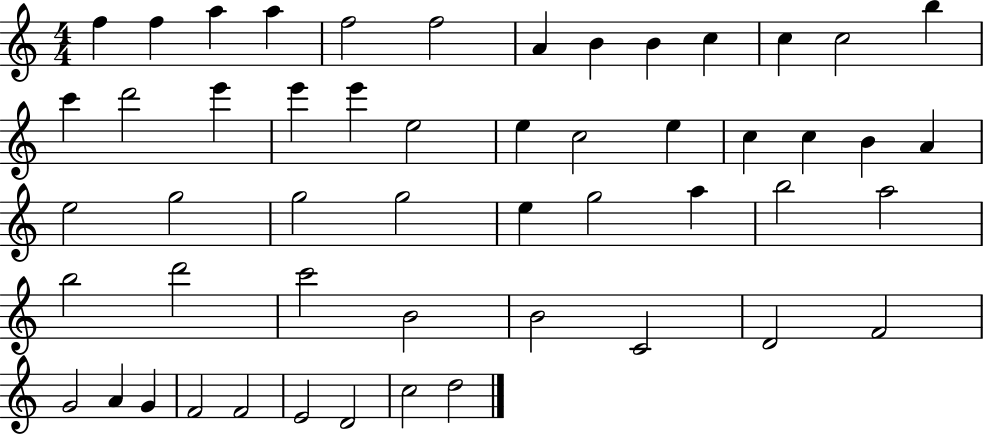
F5/q F5/q A5/q A5/q F5/h F5/h A4/q B4/q B4/q C5/q C5/q C5/h B5/q C6/q D6/h E6/q E6/q E6/q E5/h E5/q C5/h E5/q C5/q C5/q B4/q A4/q E5/h G5/h G5/h G5/h E5/q G5/h A5/q B5/h A5/h B5/h D6/h C6/h B4/h B4/h C4/h D4/h F4/h G4/h A4/q G4/q F4/h F4/h E4/h D4/h C5/h D5/h